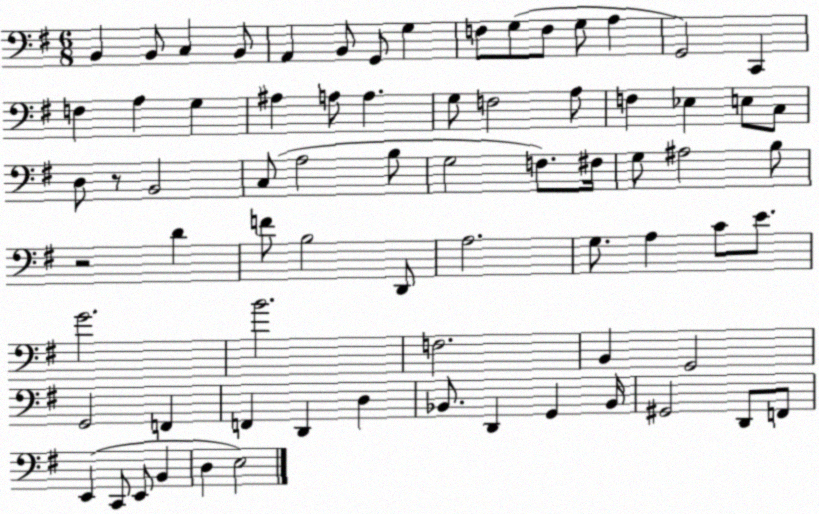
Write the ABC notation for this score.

X:1
T:
M:6/8
L:1/8
K:G clef=bass
B,,2 B,, C,2 B,, | A,,2 B,, G,, G,2 | =F, (G, =F, G, A,2 | G,,4) C,,2 |
=F,2 A,2 G,2 | ^A,2 =A, =A,3 | G, =F,4 A, | =F,2 _E,2 =E, C, |
D, z B,,4 | (C, A,4 B, | G,4 =F,3/2) ^F,/2 | G, ^A,4 B, |
z4 D2 | =F B,4 D,, | A,6 | G,3/2 A,2 C E3/2 |
G6 | B6 | =F,6 | B,,2 G,,4 |
G,,4 =F,,2 | =F,,2 D,,2 D,2 | _B,,3/2 D,,2 G,,2 _B,,/2 | ^G,,4 D,, =F,, |
(E,,2 C,, E,, B,,2 | D,2 E,4) |]